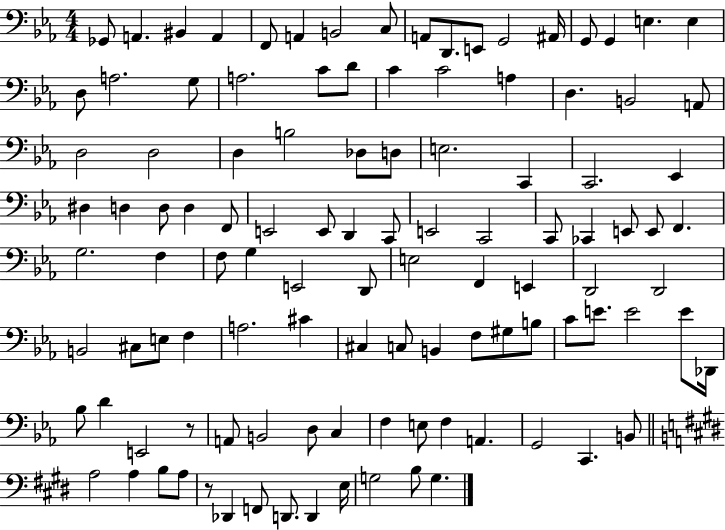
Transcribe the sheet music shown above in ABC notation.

X:1
T:
M:4/4
L:1/8
K:Eb clef=bass
_G,, =A,,3 ^B,,2 =A,,2 | F,, =A,,2 =B,,4 C, | =A,, D,,3/2 =E,, G,,4 ^A,,/2 | G,, G,,2 =E,3 =E,2 |
D, =A,6 G, | =A,6 C D | C2 C4 =A,2 | D,3 =B,,4 =A,, |
D,4 D,4 | D,2 =B,4 _D, =D, | =E,6 C,,2 | C,,6 E,,2 |
^D,2 =D,2 =D, =D,2 F,, | =E,,4 =E,, D,,2 C,, | =E,,4 C,,4 | C,, _C,,2 =E,, =E,, F,,3 |
G,6 F,2 | F, G,2 =E,,4 D,, | =E,4 F,,2 =E,,2 | D,,4 D,,4 |
=B,,4 ^C, =E, F,2 | =A,6 ^C2 | ^C,2 =C, =B,,2 F, ^G, =B, | C =E3/2 =E4 =E _D,,/2 |
B, D2 =E,,4 z | =A,, =B,,4 D, C,2 | F,2 =E, F,2 =A,,3 | G,,4 C,,3 =B,, ||
K:E clef=bass
A,4 A,2 B, A, | z _D,,2 =F,, =D,,3/2 =D,,2 E,/2 | =G,4 B, =G,3 |]